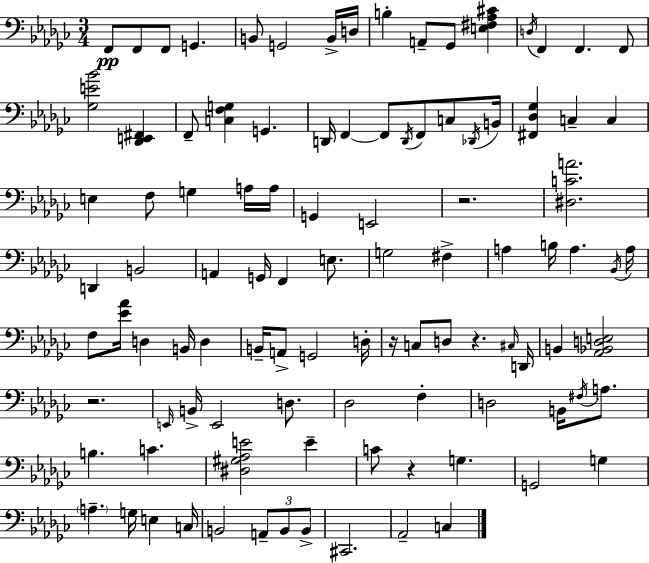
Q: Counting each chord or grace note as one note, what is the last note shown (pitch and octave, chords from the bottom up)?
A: C3